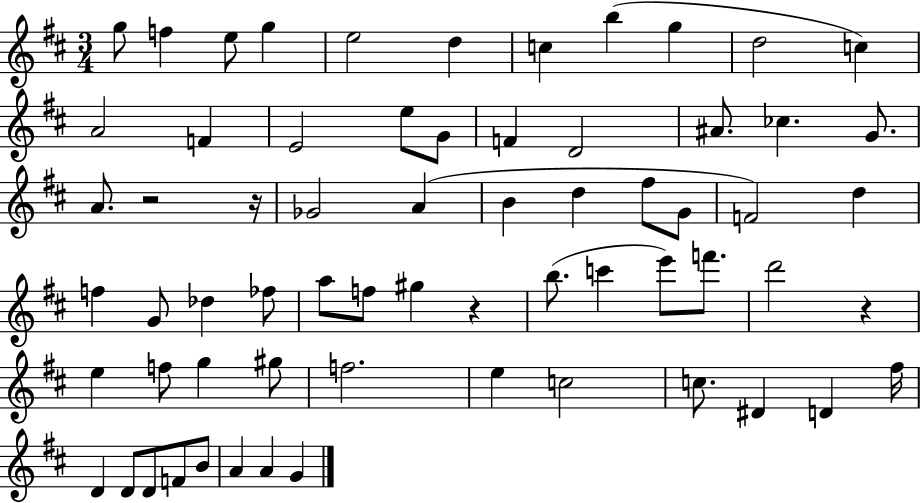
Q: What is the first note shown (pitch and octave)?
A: G5